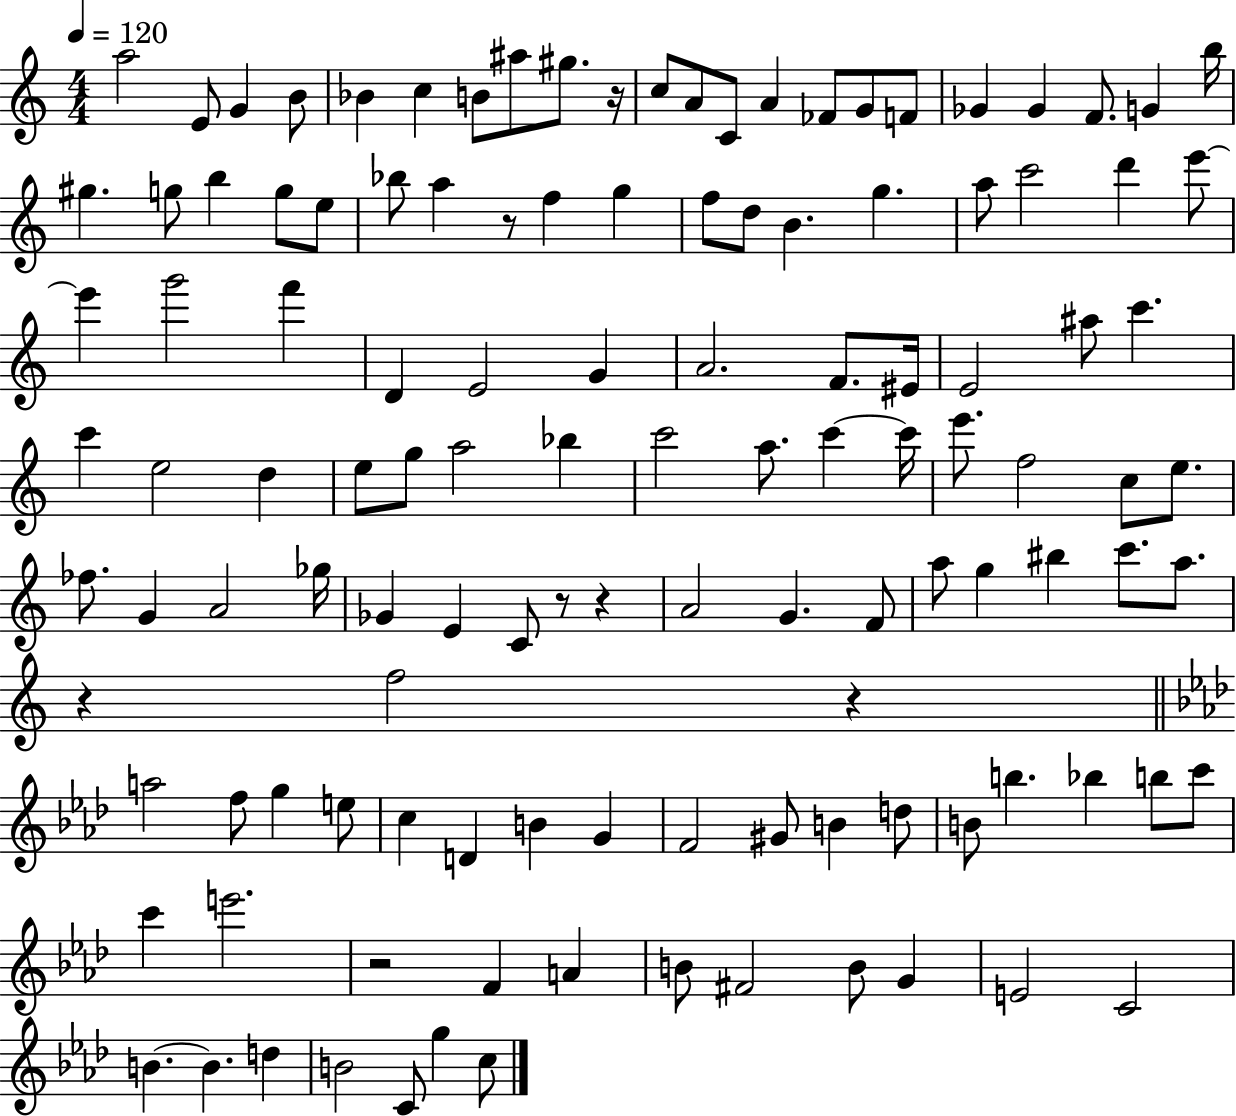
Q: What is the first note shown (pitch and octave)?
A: A5